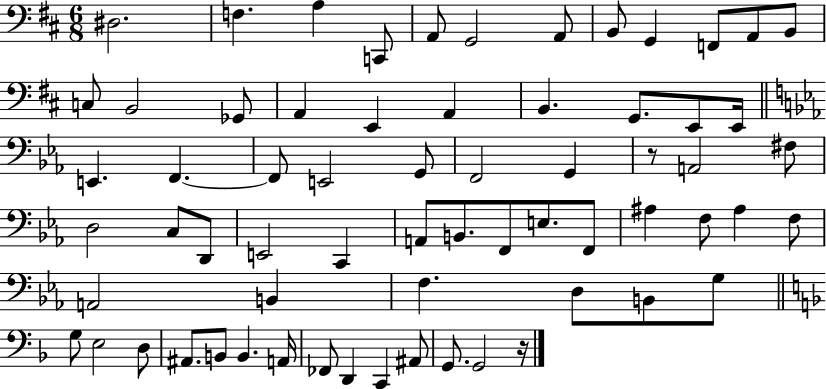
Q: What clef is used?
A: bass